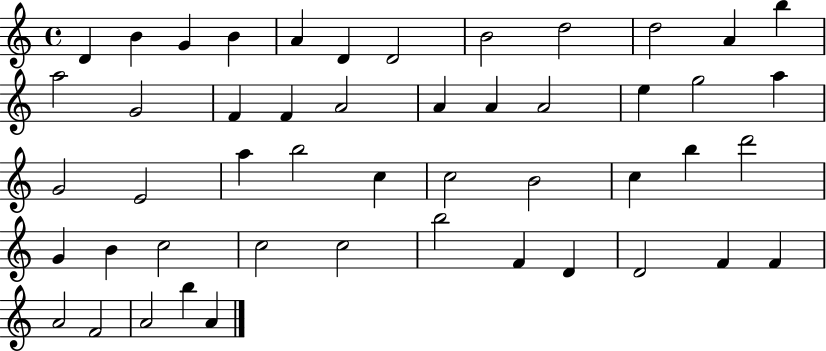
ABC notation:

X:1
T:
M:C
L:1/8
K:C
D2 B2 G2 B2 | A2 D2 D4 | B4 d4 | d4 A2 b2 |
a4 G4 | F2 F2 A4 | A2 A2 A4 | e2 g4 a2 |
G4 E4 | a2 b4 c2 | c4 B4 | c2 b2 d'4 |
G2 B2 c4 | c4 c4 | b4 F2 D2 | D4 F2 F2 |
A4 F4 | A4 b2 A2 |]